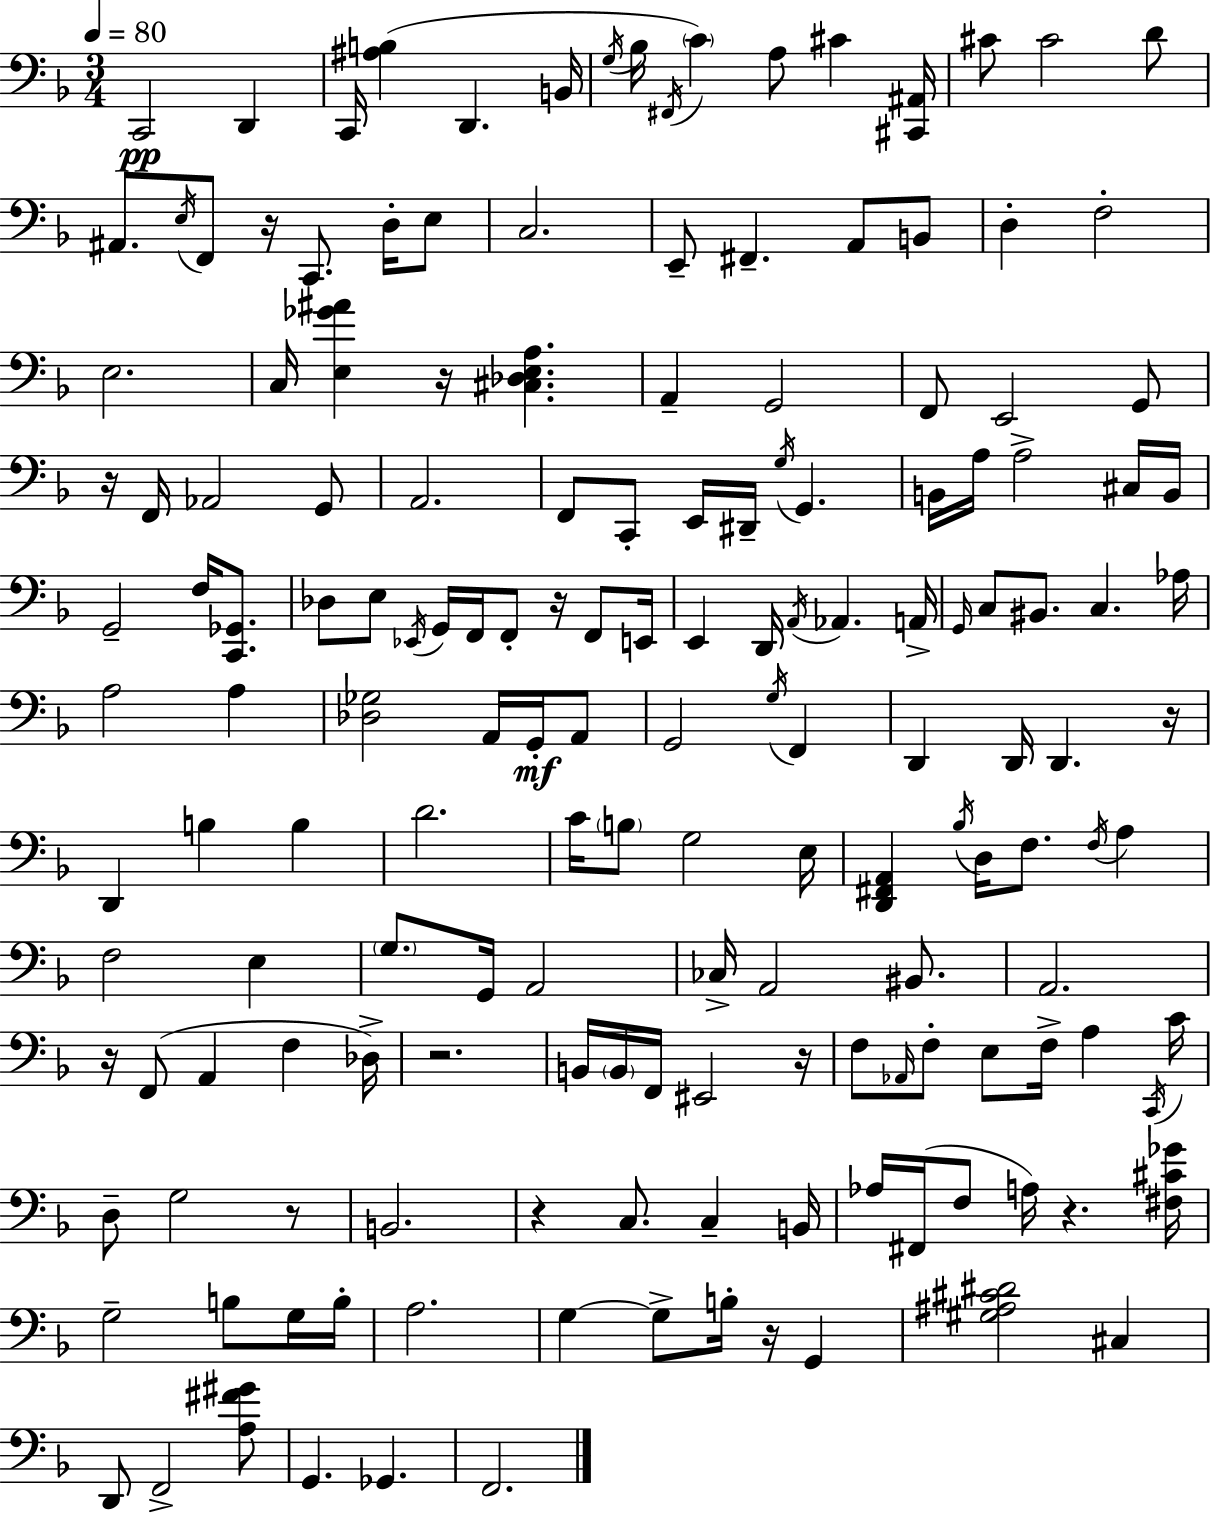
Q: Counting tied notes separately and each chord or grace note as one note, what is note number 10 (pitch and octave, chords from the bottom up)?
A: C4